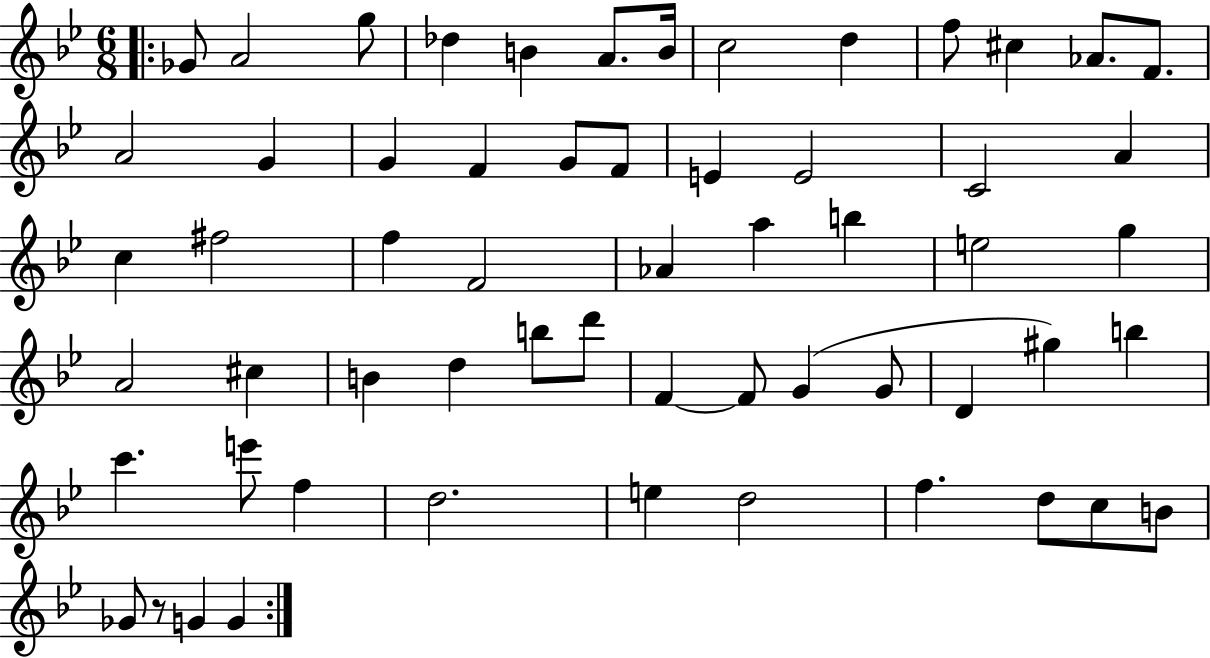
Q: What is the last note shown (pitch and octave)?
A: G4